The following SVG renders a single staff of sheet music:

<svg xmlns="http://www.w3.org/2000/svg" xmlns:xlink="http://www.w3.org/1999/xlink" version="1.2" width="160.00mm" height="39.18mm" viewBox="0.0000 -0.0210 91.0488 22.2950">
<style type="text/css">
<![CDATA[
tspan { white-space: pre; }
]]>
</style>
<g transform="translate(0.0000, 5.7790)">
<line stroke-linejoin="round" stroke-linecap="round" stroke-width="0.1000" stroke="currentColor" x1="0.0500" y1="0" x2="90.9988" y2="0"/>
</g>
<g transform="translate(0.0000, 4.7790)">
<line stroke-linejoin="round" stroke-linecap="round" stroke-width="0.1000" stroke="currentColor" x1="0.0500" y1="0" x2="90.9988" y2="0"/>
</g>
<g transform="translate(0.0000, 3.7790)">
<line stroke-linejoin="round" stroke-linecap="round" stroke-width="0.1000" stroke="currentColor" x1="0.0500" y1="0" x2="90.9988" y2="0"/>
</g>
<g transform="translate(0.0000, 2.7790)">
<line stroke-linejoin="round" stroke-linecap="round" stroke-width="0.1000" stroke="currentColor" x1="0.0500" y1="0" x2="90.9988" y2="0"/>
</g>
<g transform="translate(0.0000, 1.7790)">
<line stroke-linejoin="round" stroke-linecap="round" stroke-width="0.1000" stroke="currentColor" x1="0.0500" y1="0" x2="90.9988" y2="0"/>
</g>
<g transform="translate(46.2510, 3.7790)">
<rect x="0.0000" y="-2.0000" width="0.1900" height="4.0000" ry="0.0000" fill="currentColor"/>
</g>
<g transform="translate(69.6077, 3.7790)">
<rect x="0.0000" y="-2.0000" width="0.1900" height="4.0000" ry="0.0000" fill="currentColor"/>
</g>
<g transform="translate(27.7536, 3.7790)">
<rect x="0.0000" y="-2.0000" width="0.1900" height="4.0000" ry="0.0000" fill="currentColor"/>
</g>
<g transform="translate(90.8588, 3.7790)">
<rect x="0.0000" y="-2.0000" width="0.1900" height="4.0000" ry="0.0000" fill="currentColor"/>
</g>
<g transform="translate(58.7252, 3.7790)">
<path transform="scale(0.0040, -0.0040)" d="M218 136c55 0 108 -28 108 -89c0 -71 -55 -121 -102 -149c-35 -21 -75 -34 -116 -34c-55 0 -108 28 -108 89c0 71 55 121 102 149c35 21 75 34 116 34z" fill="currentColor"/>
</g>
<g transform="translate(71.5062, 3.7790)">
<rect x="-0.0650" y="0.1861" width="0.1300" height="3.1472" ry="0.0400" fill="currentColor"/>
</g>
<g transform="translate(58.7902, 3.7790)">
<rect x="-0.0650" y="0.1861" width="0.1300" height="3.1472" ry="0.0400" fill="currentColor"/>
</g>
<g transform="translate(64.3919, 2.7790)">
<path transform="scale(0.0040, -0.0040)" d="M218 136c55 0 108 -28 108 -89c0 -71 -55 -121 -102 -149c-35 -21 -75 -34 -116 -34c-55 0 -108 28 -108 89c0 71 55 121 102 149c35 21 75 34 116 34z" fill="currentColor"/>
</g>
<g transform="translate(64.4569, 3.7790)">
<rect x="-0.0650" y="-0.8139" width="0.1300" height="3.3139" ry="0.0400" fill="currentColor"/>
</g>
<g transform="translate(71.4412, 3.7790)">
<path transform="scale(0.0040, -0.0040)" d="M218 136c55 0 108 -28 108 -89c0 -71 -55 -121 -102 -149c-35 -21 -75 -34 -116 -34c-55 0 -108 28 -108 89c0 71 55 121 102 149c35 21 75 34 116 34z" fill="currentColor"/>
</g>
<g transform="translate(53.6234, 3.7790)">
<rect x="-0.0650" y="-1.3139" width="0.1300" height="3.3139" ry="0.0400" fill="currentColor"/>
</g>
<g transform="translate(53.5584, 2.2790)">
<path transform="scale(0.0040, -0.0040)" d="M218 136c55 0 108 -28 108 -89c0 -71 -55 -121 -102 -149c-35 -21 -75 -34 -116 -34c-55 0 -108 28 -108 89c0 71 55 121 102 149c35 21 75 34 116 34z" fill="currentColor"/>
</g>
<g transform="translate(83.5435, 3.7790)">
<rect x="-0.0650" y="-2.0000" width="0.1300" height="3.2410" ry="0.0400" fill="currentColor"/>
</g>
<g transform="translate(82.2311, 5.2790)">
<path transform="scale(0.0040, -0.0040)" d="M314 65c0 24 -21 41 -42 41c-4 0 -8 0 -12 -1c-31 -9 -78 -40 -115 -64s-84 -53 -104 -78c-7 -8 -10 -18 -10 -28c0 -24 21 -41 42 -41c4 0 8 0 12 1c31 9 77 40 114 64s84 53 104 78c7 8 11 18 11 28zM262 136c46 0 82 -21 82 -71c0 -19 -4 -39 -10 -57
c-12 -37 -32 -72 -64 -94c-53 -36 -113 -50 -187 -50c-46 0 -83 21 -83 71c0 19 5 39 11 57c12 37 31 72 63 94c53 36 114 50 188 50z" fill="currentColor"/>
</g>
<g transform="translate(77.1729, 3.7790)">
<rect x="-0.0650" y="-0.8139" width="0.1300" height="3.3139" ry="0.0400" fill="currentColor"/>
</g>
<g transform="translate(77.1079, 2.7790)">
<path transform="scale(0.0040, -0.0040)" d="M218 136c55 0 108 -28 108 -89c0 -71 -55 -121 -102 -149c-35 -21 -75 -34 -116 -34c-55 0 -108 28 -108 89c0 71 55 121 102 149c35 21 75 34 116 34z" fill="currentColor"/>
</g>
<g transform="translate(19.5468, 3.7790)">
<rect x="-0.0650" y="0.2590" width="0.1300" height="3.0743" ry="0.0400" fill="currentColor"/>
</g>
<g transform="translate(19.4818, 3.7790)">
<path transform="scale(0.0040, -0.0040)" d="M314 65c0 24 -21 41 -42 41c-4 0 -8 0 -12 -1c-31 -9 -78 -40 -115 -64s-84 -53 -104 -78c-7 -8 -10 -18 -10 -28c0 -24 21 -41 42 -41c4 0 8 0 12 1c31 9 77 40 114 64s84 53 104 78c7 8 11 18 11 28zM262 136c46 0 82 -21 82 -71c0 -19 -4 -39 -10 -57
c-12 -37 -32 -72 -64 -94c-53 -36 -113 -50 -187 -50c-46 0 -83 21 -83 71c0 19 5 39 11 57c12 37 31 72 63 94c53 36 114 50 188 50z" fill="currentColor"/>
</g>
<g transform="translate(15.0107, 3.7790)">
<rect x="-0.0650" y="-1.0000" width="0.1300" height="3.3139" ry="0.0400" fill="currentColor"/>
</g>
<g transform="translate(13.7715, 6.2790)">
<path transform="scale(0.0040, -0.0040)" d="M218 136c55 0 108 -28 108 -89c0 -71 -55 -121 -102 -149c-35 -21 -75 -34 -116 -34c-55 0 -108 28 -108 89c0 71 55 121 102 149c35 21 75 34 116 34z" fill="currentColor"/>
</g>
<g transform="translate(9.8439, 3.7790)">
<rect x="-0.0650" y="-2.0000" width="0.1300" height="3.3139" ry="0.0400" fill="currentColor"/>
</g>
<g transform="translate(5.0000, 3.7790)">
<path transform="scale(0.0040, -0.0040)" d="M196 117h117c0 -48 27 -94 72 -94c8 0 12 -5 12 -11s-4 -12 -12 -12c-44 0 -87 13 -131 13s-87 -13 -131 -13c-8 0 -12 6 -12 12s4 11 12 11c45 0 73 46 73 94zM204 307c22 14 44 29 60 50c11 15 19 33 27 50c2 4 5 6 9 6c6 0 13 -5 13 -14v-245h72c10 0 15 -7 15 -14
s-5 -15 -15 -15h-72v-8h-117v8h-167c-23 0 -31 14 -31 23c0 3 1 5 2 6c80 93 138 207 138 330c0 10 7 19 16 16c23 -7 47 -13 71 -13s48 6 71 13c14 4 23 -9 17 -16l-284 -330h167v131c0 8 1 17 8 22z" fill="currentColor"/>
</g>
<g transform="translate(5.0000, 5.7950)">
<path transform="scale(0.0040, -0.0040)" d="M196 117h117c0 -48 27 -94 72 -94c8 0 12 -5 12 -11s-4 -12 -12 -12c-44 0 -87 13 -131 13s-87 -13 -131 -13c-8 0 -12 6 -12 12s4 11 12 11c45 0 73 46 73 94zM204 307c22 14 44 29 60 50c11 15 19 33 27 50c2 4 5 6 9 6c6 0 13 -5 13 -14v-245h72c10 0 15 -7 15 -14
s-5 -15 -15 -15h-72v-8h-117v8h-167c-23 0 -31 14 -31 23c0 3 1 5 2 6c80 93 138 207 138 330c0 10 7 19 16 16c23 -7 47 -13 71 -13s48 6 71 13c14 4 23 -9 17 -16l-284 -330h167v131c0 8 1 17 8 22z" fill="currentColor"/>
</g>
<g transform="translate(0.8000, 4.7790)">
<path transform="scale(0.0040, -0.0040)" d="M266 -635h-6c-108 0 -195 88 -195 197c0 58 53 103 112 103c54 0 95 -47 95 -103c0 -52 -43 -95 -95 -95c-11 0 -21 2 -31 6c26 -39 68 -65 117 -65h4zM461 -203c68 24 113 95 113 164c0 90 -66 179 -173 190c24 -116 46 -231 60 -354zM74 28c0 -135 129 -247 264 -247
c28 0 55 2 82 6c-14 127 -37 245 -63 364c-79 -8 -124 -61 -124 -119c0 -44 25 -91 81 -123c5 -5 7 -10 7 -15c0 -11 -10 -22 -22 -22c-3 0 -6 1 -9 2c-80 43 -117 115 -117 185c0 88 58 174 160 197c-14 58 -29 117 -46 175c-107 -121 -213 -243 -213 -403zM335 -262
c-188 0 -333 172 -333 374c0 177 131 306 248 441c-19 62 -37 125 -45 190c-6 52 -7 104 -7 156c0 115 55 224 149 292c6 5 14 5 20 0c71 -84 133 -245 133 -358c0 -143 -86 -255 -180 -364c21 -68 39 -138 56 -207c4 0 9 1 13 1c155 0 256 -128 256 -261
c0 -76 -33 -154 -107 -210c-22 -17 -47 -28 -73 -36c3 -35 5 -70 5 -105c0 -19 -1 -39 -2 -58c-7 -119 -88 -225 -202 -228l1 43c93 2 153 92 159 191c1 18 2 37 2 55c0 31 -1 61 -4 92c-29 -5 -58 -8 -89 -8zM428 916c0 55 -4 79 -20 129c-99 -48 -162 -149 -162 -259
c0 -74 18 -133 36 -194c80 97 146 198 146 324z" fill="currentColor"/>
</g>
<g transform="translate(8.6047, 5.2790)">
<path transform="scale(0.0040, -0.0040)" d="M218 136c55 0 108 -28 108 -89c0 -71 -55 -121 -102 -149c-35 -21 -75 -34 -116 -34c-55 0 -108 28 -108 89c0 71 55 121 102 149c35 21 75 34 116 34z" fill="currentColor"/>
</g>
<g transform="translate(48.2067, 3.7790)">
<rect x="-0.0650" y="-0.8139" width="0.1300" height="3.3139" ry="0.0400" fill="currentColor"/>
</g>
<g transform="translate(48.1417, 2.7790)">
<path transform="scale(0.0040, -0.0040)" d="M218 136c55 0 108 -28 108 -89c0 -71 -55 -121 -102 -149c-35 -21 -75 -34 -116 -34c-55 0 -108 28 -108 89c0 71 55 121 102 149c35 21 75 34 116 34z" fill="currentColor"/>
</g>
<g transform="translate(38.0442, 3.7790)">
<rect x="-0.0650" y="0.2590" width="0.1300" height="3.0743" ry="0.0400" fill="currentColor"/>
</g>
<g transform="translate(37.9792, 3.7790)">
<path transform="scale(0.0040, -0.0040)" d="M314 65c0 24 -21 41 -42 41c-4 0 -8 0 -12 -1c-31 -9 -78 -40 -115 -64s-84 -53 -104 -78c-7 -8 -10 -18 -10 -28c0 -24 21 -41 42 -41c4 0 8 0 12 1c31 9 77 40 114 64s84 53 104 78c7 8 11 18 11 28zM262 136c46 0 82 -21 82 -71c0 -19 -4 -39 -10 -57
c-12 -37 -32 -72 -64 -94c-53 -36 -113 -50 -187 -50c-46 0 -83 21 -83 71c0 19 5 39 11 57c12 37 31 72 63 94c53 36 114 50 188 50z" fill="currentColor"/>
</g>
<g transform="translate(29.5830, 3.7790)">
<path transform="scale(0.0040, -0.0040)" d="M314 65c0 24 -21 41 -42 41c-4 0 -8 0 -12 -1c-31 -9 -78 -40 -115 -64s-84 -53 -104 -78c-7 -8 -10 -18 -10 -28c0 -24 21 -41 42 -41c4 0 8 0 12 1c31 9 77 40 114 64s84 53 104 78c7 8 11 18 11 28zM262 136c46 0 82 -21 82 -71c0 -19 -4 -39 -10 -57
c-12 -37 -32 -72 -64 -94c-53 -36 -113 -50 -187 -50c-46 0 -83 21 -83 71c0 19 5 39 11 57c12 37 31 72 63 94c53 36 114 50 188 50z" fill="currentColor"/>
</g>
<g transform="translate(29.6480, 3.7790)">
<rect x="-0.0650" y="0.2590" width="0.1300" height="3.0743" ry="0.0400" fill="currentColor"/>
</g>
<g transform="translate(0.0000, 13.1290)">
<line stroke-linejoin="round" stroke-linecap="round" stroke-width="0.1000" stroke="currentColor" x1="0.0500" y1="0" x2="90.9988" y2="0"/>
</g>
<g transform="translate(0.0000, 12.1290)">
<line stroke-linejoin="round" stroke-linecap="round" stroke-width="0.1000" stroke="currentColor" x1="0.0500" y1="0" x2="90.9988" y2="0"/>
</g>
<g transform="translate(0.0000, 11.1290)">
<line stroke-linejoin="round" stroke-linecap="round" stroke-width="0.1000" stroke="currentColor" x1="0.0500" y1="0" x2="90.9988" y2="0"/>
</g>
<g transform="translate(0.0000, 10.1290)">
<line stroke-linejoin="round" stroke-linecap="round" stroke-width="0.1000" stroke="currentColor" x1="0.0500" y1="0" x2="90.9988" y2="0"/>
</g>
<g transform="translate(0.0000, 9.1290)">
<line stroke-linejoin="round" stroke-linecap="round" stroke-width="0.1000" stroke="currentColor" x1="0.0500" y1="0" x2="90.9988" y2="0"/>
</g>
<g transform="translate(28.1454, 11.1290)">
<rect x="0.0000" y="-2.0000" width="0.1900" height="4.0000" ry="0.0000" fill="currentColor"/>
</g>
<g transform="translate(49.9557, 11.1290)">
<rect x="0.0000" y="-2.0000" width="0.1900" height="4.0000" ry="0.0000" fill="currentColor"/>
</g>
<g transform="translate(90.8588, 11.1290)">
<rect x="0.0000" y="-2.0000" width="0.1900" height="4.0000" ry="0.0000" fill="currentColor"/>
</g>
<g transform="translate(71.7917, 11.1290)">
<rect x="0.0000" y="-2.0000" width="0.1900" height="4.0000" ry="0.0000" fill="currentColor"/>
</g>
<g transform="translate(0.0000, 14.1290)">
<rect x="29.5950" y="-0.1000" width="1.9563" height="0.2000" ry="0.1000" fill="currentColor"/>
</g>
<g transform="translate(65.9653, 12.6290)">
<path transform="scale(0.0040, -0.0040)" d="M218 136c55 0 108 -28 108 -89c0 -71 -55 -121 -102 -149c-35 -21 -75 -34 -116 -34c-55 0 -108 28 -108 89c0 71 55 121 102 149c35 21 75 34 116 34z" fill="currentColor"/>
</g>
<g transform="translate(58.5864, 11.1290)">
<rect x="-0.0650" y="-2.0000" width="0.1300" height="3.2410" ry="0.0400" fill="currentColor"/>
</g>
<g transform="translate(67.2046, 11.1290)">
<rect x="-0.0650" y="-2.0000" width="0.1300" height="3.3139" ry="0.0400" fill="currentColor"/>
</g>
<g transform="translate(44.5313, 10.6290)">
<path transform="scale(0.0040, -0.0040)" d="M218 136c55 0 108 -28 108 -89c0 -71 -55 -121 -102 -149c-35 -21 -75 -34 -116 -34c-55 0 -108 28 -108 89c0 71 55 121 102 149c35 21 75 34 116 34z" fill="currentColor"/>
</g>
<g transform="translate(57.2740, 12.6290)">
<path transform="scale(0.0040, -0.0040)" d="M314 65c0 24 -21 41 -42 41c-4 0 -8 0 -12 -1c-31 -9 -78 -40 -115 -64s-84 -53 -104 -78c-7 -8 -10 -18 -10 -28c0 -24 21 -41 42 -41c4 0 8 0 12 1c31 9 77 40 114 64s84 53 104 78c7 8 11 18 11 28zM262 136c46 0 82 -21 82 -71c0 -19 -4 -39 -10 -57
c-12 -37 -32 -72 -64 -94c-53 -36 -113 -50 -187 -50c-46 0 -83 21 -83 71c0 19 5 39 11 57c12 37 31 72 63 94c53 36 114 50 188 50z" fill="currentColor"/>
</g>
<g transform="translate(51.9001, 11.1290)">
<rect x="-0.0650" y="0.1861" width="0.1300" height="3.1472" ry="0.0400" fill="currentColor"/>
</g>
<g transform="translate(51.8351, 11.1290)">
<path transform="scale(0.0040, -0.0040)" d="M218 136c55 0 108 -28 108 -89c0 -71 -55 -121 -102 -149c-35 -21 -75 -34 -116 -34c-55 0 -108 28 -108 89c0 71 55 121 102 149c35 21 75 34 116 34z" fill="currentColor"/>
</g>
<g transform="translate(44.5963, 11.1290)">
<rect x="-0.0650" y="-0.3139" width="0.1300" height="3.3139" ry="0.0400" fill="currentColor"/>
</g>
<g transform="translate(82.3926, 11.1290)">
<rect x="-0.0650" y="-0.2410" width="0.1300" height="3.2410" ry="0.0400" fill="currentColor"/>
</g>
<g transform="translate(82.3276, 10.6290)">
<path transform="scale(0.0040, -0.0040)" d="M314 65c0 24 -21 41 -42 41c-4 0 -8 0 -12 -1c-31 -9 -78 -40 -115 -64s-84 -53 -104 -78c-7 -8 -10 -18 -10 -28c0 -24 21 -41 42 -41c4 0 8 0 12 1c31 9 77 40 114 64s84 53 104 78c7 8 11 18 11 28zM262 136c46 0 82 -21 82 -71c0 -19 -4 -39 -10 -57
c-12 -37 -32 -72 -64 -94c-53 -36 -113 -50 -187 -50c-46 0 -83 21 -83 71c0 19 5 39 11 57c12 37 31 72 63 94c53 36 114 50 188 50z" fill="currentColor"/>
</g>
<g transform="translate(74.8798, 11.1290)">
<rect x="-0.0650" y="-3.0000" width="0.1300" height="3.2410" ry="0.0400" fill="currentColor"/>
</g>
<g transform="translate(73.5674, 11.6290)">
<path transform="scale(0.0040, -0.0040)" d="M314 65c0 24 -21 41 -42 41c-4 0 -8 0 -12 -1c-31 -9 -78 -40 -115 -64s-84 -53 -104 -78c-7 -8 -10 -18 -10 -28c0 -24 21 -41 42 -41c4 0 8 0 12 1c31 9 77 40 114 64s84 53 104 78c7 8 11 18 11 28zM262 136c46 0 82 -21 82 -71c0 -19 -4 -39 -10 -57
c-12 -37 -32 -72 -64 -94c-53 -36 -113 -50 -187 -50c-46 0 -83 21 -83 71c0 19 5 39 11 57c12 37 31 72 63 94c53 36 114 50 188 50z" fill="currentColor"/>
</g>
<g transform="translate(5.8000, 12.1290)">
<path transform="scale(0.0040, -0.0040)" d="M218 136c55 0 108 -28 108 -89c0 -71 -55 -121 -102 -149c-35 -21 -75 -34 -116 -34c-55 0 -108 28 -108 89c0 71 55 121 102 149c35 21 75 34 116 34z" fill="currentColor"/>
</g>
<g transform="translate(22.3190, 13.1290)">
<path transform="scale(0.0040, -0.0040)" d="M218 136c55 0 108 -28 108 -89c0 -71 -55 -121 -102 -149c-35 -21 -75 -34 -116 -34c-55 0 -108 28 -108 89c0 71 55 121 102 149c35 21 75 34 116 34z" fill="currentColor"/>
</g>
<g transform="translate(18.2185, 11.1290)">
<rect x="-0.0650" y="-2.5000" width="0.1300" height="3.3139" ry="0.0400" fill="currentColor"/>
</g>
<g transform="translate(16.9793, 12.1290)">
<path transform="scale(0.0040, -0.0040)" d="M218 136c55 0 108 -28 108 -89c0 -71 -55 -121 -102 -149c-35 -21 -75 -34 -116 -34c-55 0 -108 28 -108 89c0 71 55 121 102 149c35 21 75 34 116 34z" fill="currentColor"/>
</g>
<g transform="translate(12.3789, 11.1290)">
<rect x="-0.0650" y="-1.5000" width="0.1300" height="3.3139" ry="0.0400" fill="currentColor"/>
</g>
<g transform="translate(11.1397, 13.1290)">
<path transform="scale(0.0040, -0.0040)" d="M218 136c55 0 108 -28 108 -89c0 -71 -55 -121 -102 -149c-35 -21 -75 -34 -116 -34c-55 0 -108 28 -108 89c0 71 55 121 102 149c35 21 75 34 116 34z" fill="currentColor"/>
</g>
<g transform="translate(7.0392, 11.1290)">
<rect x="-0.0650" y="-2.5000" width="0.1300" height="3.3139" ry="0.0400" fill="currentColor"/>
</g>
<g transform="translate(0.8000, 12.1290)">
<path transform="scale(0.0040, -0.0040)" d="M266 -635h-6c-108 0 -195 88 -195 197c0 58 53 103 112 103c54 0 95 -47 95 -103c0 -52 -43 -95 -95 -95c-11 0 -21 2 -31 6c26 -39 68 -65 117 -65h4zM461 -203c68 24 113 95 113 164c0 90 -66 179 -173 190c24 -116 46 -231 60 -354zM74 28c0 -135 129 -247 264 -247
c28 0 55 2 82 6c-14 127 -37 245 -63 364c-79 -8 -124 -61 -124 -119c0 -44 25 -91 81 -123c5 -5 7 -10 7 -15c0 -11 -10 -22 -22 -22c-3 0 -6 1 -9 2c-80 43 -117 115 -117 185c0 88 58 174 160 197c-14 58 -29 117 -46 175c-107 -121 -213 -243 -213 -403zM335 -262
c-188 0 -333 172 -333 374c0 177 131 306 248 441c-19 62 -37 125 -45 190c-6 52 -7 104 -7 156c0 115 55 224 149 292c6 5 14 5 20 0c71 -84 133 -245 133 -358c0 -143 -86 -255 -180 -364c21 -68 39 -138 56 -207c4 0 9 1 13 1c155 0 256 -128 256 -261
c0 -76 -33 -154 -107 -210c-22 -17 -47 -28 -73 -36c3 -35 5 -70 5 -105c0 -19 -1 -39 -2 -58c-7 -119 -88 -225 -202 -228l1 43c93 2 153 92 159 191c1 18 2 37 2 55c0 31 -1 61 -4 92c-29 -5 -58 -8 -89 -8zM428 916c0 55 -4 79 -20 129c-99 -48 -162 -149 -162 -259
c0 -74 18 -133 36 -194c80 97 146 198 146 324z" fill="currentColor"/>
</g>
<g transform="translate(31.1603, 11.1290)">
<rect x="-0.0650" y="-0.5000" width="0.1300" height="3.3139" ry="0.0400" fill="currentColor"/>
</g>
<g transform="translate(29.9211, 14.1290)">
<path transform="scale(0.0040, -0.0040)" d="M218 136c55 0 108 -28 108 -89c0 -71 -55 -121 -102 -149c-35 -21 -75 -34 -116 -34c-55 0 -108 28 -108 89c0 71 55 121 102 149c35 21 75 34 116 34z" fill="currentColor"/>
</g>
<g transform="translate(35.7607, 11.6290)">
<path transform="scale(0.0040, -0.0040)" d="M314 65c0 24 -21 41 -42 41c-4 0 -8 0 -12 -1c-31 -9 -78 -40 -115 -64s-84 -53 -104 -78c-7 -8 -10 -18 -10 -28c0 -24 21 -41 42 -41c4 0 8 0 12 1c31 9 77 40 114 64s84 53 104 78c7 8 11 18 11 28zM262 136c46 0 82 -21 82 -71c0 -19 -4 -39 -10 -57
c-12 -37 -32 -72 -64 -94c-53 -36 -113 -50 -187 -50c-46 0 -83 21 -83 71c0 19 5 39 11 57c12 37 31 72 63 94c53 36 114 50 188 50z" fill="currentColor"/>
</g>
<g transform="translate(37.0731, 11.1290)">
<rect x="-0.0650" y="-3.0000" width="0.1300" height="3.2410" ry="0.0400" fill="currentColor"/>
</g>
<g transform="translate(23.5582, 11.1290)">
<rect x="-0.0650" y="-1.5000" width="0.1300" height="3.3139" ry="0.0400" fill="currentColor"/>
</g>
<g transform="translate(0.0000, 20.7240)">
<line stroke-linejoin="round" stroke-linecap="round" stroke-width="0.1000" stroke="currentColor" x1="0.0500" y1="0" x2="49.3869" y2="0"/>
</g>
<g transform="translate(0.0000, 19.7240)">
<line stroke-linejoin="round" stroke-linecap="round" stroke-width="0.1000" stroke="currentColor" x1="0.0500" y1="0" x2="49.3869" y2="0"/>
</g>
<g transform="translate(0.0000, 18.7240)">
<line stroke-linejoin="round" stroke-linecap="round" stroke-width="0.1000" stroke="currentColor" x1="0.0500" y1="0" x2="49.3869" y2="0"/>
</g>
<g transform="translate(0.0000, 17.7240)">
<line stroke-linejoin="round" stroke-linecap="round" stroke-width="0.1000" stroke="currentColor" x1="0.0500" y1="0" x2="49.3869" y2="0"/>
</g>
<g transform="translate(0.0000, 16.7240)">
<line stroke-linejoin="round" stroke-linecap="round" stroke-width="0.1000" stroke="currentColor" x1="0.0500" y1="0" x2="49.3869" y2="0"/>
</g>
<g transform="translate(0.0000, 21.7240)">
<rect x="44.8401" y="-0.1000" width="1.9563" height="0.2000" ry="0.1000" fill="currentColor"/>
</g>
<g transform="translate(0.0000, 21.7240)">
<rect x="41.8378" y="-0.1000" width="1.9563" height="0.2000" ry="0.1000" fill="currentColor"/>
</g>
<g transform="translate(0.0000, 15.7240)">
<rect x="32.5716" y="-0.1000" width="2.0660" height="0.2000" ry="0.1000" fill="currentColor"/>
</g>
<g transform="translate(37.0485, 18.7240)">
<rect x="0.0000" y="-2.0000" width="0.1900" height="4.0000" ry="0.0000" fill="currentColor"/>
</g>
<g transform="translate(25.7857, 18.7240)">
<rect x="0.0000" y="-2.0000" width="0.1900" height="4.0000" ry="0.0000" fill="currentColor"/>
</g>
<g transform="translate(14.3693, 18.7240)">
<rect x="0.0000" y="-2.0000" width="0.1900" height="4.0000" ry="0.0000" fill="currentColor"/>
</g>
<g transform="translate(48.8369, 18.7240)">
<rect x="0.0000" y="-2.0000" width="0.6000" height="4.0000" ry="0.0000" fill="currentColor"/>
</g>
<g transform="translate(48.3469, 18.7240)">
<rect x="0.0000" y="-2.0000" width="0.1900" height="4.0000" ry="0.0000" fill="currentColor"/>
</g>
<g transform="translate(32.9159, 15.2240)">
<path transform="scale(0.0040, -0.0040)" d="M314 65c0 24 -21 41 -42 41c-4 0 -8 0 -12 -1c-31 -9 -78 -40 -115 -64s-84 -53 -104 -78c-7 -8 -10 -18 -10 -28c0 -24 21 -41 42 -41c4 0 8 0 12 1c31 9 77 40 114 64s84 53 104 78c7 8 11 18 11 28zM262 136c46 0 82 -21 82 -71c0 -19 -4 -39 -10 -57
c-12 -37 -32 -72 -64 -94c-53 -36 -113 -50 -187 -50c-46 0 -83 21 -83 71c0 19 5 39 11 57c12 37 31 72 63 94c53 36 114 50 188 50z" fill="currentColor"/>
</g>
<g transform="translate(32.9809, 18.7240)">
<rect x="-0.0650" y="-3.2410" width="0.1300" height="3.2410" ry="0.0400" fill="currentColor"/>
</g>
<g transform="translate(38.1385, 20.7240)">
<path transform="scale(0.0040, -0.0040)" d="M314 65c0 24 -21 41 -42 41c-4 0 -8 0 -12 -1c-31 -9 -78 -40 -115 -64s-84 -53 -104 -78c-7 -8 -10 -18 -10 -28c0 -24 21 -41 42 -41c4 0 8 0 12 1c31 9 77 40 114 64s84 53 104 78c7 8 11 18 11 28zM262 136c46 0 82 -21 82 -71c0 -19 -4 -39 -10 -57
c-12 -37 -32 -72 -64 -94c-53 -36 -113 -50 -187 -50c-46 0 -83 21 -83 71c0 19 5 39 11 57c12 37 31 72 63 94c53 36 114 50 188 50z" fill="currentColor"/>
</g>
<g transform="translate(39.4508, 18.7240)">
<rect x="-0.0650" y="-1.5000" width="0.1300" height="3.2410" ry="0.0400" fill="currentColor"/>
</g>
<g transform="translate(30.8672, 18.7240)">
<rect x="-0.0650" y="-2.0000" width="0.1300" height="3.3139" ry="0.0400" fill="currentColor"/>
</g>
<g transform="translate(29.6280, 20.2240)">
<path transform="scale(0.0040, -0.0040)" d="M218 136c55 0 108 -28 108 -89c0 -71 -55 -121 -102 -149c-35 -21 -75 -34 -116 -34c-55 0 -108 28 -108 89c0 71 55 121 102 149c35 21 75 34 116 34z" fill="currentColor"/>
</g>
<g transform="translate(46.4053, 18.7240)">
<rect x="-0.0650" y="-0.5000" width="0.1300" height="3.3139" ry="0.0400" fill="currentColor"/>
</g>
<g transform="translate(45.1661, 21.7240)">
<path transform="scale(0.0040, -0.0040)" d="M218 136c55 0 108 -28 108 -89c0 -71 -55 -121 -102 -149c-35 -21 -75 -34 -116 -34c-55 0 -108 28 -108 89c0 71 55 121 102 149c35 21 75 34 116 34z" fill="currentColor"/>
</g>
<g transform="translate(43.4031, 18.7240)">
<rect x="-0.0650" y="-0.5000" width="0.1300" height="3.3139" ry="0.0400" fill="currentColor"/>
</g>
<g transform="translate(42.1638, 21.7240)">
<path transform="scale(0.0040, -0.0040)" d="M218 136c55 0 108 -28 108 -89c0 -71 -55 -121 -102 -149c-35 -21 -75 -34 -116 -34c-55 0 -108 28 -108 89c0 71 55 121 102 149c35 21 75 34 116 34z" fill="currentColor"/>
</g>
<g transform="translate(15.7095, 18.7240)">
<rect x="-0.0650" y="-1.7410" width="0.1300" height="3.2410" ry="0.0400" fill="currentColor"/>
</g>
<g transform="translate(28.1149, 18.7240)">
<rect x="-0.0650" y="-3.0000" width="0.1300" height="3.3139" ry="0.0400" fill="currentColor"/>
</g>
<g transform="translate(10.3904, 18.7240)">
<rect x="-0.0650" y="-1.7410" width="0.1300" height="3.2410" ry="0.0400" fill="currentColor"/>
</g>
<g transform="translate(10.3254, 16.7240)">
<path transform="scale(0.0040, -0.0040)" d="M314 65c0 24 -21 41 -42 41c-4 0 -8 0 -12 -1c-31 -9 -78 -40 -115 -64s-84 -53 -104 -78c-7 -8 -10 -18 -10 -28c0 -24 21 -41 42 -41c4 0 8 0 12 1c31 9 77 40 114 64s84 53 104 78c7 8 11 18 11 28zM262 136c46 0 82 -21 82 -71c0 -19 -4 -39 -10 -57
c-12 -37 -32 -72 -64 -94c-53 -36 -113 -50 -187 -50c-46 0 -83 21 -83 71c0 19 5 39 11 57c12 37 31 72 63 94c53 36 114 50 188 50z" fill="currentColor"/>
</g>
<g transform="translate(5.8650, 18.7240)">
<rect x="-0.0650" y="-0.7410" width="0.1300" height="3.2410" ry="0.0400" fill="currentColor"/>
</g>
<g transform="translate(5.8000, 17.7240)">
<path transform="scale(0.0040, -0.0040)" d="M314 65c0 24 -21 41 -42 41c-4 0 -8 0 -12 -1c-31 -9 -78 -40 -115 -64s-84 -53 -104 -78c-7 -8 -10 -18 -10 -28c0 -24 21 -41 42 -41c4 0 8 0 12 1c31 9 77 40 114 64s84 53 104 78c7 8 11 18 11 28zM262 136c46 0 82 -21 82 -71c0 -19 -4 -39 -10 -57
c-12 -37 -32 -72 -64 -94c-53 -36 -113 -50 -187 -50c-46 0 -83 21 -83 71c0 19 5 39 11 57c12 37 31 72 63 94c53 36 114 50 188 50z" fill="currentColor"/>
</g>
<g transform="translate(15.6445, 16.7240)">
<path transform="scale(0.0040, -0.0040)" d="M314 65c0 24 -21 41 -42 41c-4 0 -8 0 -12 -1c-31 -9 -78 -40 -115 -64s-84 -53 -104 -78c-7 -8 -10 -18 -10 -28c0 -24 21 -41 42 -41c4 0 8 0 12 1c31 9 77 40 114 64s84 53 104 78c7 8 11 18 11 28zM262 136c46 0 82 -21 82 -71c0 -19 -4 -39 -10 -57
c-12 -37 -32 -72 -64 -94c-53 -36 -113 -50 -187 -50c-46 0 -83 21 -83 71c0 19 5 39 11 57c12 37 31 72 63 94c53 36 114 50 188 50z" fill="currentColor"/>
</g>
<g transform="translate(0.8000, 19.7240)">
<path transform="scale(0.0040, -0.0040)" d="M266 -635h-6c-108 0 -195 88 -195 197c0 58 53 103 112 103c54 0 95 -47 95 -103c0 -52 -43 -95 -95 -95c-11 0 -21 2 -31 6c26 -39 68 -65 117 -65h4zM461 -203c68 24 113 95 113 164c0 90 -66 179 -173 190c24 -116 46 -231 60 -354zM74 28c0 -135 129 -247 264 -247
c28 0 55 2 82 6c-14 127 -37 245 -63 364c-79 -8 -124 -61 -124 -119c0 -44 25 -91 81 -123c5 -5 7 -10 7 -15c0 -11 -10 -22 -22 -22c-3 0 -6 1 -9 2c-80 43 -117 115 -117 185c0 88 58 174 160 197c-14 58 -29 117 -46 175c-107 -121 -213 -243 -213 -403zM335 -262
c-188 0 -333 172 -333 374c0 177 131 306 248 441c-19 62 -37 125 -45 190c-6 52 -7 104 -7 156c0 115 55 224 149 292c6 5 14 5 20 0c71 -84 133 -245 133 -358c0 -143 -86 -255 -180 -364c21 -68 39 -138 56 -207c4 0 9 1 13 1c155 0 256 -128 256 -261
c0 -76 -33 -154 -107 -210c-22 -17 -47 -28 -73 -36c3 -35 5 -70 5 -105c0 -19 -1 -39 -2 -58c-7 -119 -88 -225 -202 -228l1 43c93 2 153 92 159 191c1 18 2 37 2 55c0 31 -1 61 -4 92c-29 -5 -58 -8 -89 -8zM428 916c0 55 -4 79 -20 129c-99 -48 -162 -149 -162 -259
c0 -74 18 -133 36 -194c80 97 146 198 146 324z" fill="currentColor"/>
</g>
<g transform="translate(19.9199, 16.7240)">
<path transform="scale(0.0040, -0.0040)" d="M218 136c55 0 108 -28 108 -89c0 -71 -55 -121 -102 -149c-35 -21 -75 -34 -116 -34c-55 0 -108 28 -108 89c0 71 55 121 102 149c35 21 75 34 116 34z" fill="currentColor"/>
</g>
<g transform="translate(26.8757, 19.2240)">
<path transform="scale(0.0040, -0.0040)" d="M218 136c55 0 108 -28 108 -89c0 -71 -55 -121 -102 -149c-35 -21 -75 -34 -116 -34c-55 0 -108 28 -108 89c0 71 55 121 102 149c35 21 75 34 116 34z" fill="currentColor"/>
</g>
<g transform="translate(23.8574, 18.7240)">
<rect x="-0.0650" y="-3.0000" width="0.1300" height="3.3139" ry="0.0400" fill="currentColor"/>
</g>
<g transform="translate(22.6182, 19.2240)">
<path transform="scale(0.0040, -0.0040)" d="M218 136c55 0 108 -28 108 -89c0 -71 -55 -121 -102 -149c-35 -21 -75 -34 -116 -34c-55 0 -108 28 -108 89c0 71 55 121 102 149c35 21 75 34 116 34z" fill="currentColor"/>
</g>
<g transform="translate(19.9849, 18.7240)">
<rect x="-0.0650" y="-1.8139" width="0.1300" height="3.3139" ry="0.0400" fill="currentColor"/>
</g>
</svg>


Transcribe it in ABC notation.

X:1
T:
M:4/4
L:1/8
K:C
F2 D2 B4 | B4 B4 | d2 e2 B2 d2 | B2 d2 F4 |
G2 E2 G2 E2 | C2 A4 c2 | B2 F4 F2 | A4 c4 |
d4 f4 | f4 f2 A2 | A2 F2 b4 | E4 C2 C2 |]